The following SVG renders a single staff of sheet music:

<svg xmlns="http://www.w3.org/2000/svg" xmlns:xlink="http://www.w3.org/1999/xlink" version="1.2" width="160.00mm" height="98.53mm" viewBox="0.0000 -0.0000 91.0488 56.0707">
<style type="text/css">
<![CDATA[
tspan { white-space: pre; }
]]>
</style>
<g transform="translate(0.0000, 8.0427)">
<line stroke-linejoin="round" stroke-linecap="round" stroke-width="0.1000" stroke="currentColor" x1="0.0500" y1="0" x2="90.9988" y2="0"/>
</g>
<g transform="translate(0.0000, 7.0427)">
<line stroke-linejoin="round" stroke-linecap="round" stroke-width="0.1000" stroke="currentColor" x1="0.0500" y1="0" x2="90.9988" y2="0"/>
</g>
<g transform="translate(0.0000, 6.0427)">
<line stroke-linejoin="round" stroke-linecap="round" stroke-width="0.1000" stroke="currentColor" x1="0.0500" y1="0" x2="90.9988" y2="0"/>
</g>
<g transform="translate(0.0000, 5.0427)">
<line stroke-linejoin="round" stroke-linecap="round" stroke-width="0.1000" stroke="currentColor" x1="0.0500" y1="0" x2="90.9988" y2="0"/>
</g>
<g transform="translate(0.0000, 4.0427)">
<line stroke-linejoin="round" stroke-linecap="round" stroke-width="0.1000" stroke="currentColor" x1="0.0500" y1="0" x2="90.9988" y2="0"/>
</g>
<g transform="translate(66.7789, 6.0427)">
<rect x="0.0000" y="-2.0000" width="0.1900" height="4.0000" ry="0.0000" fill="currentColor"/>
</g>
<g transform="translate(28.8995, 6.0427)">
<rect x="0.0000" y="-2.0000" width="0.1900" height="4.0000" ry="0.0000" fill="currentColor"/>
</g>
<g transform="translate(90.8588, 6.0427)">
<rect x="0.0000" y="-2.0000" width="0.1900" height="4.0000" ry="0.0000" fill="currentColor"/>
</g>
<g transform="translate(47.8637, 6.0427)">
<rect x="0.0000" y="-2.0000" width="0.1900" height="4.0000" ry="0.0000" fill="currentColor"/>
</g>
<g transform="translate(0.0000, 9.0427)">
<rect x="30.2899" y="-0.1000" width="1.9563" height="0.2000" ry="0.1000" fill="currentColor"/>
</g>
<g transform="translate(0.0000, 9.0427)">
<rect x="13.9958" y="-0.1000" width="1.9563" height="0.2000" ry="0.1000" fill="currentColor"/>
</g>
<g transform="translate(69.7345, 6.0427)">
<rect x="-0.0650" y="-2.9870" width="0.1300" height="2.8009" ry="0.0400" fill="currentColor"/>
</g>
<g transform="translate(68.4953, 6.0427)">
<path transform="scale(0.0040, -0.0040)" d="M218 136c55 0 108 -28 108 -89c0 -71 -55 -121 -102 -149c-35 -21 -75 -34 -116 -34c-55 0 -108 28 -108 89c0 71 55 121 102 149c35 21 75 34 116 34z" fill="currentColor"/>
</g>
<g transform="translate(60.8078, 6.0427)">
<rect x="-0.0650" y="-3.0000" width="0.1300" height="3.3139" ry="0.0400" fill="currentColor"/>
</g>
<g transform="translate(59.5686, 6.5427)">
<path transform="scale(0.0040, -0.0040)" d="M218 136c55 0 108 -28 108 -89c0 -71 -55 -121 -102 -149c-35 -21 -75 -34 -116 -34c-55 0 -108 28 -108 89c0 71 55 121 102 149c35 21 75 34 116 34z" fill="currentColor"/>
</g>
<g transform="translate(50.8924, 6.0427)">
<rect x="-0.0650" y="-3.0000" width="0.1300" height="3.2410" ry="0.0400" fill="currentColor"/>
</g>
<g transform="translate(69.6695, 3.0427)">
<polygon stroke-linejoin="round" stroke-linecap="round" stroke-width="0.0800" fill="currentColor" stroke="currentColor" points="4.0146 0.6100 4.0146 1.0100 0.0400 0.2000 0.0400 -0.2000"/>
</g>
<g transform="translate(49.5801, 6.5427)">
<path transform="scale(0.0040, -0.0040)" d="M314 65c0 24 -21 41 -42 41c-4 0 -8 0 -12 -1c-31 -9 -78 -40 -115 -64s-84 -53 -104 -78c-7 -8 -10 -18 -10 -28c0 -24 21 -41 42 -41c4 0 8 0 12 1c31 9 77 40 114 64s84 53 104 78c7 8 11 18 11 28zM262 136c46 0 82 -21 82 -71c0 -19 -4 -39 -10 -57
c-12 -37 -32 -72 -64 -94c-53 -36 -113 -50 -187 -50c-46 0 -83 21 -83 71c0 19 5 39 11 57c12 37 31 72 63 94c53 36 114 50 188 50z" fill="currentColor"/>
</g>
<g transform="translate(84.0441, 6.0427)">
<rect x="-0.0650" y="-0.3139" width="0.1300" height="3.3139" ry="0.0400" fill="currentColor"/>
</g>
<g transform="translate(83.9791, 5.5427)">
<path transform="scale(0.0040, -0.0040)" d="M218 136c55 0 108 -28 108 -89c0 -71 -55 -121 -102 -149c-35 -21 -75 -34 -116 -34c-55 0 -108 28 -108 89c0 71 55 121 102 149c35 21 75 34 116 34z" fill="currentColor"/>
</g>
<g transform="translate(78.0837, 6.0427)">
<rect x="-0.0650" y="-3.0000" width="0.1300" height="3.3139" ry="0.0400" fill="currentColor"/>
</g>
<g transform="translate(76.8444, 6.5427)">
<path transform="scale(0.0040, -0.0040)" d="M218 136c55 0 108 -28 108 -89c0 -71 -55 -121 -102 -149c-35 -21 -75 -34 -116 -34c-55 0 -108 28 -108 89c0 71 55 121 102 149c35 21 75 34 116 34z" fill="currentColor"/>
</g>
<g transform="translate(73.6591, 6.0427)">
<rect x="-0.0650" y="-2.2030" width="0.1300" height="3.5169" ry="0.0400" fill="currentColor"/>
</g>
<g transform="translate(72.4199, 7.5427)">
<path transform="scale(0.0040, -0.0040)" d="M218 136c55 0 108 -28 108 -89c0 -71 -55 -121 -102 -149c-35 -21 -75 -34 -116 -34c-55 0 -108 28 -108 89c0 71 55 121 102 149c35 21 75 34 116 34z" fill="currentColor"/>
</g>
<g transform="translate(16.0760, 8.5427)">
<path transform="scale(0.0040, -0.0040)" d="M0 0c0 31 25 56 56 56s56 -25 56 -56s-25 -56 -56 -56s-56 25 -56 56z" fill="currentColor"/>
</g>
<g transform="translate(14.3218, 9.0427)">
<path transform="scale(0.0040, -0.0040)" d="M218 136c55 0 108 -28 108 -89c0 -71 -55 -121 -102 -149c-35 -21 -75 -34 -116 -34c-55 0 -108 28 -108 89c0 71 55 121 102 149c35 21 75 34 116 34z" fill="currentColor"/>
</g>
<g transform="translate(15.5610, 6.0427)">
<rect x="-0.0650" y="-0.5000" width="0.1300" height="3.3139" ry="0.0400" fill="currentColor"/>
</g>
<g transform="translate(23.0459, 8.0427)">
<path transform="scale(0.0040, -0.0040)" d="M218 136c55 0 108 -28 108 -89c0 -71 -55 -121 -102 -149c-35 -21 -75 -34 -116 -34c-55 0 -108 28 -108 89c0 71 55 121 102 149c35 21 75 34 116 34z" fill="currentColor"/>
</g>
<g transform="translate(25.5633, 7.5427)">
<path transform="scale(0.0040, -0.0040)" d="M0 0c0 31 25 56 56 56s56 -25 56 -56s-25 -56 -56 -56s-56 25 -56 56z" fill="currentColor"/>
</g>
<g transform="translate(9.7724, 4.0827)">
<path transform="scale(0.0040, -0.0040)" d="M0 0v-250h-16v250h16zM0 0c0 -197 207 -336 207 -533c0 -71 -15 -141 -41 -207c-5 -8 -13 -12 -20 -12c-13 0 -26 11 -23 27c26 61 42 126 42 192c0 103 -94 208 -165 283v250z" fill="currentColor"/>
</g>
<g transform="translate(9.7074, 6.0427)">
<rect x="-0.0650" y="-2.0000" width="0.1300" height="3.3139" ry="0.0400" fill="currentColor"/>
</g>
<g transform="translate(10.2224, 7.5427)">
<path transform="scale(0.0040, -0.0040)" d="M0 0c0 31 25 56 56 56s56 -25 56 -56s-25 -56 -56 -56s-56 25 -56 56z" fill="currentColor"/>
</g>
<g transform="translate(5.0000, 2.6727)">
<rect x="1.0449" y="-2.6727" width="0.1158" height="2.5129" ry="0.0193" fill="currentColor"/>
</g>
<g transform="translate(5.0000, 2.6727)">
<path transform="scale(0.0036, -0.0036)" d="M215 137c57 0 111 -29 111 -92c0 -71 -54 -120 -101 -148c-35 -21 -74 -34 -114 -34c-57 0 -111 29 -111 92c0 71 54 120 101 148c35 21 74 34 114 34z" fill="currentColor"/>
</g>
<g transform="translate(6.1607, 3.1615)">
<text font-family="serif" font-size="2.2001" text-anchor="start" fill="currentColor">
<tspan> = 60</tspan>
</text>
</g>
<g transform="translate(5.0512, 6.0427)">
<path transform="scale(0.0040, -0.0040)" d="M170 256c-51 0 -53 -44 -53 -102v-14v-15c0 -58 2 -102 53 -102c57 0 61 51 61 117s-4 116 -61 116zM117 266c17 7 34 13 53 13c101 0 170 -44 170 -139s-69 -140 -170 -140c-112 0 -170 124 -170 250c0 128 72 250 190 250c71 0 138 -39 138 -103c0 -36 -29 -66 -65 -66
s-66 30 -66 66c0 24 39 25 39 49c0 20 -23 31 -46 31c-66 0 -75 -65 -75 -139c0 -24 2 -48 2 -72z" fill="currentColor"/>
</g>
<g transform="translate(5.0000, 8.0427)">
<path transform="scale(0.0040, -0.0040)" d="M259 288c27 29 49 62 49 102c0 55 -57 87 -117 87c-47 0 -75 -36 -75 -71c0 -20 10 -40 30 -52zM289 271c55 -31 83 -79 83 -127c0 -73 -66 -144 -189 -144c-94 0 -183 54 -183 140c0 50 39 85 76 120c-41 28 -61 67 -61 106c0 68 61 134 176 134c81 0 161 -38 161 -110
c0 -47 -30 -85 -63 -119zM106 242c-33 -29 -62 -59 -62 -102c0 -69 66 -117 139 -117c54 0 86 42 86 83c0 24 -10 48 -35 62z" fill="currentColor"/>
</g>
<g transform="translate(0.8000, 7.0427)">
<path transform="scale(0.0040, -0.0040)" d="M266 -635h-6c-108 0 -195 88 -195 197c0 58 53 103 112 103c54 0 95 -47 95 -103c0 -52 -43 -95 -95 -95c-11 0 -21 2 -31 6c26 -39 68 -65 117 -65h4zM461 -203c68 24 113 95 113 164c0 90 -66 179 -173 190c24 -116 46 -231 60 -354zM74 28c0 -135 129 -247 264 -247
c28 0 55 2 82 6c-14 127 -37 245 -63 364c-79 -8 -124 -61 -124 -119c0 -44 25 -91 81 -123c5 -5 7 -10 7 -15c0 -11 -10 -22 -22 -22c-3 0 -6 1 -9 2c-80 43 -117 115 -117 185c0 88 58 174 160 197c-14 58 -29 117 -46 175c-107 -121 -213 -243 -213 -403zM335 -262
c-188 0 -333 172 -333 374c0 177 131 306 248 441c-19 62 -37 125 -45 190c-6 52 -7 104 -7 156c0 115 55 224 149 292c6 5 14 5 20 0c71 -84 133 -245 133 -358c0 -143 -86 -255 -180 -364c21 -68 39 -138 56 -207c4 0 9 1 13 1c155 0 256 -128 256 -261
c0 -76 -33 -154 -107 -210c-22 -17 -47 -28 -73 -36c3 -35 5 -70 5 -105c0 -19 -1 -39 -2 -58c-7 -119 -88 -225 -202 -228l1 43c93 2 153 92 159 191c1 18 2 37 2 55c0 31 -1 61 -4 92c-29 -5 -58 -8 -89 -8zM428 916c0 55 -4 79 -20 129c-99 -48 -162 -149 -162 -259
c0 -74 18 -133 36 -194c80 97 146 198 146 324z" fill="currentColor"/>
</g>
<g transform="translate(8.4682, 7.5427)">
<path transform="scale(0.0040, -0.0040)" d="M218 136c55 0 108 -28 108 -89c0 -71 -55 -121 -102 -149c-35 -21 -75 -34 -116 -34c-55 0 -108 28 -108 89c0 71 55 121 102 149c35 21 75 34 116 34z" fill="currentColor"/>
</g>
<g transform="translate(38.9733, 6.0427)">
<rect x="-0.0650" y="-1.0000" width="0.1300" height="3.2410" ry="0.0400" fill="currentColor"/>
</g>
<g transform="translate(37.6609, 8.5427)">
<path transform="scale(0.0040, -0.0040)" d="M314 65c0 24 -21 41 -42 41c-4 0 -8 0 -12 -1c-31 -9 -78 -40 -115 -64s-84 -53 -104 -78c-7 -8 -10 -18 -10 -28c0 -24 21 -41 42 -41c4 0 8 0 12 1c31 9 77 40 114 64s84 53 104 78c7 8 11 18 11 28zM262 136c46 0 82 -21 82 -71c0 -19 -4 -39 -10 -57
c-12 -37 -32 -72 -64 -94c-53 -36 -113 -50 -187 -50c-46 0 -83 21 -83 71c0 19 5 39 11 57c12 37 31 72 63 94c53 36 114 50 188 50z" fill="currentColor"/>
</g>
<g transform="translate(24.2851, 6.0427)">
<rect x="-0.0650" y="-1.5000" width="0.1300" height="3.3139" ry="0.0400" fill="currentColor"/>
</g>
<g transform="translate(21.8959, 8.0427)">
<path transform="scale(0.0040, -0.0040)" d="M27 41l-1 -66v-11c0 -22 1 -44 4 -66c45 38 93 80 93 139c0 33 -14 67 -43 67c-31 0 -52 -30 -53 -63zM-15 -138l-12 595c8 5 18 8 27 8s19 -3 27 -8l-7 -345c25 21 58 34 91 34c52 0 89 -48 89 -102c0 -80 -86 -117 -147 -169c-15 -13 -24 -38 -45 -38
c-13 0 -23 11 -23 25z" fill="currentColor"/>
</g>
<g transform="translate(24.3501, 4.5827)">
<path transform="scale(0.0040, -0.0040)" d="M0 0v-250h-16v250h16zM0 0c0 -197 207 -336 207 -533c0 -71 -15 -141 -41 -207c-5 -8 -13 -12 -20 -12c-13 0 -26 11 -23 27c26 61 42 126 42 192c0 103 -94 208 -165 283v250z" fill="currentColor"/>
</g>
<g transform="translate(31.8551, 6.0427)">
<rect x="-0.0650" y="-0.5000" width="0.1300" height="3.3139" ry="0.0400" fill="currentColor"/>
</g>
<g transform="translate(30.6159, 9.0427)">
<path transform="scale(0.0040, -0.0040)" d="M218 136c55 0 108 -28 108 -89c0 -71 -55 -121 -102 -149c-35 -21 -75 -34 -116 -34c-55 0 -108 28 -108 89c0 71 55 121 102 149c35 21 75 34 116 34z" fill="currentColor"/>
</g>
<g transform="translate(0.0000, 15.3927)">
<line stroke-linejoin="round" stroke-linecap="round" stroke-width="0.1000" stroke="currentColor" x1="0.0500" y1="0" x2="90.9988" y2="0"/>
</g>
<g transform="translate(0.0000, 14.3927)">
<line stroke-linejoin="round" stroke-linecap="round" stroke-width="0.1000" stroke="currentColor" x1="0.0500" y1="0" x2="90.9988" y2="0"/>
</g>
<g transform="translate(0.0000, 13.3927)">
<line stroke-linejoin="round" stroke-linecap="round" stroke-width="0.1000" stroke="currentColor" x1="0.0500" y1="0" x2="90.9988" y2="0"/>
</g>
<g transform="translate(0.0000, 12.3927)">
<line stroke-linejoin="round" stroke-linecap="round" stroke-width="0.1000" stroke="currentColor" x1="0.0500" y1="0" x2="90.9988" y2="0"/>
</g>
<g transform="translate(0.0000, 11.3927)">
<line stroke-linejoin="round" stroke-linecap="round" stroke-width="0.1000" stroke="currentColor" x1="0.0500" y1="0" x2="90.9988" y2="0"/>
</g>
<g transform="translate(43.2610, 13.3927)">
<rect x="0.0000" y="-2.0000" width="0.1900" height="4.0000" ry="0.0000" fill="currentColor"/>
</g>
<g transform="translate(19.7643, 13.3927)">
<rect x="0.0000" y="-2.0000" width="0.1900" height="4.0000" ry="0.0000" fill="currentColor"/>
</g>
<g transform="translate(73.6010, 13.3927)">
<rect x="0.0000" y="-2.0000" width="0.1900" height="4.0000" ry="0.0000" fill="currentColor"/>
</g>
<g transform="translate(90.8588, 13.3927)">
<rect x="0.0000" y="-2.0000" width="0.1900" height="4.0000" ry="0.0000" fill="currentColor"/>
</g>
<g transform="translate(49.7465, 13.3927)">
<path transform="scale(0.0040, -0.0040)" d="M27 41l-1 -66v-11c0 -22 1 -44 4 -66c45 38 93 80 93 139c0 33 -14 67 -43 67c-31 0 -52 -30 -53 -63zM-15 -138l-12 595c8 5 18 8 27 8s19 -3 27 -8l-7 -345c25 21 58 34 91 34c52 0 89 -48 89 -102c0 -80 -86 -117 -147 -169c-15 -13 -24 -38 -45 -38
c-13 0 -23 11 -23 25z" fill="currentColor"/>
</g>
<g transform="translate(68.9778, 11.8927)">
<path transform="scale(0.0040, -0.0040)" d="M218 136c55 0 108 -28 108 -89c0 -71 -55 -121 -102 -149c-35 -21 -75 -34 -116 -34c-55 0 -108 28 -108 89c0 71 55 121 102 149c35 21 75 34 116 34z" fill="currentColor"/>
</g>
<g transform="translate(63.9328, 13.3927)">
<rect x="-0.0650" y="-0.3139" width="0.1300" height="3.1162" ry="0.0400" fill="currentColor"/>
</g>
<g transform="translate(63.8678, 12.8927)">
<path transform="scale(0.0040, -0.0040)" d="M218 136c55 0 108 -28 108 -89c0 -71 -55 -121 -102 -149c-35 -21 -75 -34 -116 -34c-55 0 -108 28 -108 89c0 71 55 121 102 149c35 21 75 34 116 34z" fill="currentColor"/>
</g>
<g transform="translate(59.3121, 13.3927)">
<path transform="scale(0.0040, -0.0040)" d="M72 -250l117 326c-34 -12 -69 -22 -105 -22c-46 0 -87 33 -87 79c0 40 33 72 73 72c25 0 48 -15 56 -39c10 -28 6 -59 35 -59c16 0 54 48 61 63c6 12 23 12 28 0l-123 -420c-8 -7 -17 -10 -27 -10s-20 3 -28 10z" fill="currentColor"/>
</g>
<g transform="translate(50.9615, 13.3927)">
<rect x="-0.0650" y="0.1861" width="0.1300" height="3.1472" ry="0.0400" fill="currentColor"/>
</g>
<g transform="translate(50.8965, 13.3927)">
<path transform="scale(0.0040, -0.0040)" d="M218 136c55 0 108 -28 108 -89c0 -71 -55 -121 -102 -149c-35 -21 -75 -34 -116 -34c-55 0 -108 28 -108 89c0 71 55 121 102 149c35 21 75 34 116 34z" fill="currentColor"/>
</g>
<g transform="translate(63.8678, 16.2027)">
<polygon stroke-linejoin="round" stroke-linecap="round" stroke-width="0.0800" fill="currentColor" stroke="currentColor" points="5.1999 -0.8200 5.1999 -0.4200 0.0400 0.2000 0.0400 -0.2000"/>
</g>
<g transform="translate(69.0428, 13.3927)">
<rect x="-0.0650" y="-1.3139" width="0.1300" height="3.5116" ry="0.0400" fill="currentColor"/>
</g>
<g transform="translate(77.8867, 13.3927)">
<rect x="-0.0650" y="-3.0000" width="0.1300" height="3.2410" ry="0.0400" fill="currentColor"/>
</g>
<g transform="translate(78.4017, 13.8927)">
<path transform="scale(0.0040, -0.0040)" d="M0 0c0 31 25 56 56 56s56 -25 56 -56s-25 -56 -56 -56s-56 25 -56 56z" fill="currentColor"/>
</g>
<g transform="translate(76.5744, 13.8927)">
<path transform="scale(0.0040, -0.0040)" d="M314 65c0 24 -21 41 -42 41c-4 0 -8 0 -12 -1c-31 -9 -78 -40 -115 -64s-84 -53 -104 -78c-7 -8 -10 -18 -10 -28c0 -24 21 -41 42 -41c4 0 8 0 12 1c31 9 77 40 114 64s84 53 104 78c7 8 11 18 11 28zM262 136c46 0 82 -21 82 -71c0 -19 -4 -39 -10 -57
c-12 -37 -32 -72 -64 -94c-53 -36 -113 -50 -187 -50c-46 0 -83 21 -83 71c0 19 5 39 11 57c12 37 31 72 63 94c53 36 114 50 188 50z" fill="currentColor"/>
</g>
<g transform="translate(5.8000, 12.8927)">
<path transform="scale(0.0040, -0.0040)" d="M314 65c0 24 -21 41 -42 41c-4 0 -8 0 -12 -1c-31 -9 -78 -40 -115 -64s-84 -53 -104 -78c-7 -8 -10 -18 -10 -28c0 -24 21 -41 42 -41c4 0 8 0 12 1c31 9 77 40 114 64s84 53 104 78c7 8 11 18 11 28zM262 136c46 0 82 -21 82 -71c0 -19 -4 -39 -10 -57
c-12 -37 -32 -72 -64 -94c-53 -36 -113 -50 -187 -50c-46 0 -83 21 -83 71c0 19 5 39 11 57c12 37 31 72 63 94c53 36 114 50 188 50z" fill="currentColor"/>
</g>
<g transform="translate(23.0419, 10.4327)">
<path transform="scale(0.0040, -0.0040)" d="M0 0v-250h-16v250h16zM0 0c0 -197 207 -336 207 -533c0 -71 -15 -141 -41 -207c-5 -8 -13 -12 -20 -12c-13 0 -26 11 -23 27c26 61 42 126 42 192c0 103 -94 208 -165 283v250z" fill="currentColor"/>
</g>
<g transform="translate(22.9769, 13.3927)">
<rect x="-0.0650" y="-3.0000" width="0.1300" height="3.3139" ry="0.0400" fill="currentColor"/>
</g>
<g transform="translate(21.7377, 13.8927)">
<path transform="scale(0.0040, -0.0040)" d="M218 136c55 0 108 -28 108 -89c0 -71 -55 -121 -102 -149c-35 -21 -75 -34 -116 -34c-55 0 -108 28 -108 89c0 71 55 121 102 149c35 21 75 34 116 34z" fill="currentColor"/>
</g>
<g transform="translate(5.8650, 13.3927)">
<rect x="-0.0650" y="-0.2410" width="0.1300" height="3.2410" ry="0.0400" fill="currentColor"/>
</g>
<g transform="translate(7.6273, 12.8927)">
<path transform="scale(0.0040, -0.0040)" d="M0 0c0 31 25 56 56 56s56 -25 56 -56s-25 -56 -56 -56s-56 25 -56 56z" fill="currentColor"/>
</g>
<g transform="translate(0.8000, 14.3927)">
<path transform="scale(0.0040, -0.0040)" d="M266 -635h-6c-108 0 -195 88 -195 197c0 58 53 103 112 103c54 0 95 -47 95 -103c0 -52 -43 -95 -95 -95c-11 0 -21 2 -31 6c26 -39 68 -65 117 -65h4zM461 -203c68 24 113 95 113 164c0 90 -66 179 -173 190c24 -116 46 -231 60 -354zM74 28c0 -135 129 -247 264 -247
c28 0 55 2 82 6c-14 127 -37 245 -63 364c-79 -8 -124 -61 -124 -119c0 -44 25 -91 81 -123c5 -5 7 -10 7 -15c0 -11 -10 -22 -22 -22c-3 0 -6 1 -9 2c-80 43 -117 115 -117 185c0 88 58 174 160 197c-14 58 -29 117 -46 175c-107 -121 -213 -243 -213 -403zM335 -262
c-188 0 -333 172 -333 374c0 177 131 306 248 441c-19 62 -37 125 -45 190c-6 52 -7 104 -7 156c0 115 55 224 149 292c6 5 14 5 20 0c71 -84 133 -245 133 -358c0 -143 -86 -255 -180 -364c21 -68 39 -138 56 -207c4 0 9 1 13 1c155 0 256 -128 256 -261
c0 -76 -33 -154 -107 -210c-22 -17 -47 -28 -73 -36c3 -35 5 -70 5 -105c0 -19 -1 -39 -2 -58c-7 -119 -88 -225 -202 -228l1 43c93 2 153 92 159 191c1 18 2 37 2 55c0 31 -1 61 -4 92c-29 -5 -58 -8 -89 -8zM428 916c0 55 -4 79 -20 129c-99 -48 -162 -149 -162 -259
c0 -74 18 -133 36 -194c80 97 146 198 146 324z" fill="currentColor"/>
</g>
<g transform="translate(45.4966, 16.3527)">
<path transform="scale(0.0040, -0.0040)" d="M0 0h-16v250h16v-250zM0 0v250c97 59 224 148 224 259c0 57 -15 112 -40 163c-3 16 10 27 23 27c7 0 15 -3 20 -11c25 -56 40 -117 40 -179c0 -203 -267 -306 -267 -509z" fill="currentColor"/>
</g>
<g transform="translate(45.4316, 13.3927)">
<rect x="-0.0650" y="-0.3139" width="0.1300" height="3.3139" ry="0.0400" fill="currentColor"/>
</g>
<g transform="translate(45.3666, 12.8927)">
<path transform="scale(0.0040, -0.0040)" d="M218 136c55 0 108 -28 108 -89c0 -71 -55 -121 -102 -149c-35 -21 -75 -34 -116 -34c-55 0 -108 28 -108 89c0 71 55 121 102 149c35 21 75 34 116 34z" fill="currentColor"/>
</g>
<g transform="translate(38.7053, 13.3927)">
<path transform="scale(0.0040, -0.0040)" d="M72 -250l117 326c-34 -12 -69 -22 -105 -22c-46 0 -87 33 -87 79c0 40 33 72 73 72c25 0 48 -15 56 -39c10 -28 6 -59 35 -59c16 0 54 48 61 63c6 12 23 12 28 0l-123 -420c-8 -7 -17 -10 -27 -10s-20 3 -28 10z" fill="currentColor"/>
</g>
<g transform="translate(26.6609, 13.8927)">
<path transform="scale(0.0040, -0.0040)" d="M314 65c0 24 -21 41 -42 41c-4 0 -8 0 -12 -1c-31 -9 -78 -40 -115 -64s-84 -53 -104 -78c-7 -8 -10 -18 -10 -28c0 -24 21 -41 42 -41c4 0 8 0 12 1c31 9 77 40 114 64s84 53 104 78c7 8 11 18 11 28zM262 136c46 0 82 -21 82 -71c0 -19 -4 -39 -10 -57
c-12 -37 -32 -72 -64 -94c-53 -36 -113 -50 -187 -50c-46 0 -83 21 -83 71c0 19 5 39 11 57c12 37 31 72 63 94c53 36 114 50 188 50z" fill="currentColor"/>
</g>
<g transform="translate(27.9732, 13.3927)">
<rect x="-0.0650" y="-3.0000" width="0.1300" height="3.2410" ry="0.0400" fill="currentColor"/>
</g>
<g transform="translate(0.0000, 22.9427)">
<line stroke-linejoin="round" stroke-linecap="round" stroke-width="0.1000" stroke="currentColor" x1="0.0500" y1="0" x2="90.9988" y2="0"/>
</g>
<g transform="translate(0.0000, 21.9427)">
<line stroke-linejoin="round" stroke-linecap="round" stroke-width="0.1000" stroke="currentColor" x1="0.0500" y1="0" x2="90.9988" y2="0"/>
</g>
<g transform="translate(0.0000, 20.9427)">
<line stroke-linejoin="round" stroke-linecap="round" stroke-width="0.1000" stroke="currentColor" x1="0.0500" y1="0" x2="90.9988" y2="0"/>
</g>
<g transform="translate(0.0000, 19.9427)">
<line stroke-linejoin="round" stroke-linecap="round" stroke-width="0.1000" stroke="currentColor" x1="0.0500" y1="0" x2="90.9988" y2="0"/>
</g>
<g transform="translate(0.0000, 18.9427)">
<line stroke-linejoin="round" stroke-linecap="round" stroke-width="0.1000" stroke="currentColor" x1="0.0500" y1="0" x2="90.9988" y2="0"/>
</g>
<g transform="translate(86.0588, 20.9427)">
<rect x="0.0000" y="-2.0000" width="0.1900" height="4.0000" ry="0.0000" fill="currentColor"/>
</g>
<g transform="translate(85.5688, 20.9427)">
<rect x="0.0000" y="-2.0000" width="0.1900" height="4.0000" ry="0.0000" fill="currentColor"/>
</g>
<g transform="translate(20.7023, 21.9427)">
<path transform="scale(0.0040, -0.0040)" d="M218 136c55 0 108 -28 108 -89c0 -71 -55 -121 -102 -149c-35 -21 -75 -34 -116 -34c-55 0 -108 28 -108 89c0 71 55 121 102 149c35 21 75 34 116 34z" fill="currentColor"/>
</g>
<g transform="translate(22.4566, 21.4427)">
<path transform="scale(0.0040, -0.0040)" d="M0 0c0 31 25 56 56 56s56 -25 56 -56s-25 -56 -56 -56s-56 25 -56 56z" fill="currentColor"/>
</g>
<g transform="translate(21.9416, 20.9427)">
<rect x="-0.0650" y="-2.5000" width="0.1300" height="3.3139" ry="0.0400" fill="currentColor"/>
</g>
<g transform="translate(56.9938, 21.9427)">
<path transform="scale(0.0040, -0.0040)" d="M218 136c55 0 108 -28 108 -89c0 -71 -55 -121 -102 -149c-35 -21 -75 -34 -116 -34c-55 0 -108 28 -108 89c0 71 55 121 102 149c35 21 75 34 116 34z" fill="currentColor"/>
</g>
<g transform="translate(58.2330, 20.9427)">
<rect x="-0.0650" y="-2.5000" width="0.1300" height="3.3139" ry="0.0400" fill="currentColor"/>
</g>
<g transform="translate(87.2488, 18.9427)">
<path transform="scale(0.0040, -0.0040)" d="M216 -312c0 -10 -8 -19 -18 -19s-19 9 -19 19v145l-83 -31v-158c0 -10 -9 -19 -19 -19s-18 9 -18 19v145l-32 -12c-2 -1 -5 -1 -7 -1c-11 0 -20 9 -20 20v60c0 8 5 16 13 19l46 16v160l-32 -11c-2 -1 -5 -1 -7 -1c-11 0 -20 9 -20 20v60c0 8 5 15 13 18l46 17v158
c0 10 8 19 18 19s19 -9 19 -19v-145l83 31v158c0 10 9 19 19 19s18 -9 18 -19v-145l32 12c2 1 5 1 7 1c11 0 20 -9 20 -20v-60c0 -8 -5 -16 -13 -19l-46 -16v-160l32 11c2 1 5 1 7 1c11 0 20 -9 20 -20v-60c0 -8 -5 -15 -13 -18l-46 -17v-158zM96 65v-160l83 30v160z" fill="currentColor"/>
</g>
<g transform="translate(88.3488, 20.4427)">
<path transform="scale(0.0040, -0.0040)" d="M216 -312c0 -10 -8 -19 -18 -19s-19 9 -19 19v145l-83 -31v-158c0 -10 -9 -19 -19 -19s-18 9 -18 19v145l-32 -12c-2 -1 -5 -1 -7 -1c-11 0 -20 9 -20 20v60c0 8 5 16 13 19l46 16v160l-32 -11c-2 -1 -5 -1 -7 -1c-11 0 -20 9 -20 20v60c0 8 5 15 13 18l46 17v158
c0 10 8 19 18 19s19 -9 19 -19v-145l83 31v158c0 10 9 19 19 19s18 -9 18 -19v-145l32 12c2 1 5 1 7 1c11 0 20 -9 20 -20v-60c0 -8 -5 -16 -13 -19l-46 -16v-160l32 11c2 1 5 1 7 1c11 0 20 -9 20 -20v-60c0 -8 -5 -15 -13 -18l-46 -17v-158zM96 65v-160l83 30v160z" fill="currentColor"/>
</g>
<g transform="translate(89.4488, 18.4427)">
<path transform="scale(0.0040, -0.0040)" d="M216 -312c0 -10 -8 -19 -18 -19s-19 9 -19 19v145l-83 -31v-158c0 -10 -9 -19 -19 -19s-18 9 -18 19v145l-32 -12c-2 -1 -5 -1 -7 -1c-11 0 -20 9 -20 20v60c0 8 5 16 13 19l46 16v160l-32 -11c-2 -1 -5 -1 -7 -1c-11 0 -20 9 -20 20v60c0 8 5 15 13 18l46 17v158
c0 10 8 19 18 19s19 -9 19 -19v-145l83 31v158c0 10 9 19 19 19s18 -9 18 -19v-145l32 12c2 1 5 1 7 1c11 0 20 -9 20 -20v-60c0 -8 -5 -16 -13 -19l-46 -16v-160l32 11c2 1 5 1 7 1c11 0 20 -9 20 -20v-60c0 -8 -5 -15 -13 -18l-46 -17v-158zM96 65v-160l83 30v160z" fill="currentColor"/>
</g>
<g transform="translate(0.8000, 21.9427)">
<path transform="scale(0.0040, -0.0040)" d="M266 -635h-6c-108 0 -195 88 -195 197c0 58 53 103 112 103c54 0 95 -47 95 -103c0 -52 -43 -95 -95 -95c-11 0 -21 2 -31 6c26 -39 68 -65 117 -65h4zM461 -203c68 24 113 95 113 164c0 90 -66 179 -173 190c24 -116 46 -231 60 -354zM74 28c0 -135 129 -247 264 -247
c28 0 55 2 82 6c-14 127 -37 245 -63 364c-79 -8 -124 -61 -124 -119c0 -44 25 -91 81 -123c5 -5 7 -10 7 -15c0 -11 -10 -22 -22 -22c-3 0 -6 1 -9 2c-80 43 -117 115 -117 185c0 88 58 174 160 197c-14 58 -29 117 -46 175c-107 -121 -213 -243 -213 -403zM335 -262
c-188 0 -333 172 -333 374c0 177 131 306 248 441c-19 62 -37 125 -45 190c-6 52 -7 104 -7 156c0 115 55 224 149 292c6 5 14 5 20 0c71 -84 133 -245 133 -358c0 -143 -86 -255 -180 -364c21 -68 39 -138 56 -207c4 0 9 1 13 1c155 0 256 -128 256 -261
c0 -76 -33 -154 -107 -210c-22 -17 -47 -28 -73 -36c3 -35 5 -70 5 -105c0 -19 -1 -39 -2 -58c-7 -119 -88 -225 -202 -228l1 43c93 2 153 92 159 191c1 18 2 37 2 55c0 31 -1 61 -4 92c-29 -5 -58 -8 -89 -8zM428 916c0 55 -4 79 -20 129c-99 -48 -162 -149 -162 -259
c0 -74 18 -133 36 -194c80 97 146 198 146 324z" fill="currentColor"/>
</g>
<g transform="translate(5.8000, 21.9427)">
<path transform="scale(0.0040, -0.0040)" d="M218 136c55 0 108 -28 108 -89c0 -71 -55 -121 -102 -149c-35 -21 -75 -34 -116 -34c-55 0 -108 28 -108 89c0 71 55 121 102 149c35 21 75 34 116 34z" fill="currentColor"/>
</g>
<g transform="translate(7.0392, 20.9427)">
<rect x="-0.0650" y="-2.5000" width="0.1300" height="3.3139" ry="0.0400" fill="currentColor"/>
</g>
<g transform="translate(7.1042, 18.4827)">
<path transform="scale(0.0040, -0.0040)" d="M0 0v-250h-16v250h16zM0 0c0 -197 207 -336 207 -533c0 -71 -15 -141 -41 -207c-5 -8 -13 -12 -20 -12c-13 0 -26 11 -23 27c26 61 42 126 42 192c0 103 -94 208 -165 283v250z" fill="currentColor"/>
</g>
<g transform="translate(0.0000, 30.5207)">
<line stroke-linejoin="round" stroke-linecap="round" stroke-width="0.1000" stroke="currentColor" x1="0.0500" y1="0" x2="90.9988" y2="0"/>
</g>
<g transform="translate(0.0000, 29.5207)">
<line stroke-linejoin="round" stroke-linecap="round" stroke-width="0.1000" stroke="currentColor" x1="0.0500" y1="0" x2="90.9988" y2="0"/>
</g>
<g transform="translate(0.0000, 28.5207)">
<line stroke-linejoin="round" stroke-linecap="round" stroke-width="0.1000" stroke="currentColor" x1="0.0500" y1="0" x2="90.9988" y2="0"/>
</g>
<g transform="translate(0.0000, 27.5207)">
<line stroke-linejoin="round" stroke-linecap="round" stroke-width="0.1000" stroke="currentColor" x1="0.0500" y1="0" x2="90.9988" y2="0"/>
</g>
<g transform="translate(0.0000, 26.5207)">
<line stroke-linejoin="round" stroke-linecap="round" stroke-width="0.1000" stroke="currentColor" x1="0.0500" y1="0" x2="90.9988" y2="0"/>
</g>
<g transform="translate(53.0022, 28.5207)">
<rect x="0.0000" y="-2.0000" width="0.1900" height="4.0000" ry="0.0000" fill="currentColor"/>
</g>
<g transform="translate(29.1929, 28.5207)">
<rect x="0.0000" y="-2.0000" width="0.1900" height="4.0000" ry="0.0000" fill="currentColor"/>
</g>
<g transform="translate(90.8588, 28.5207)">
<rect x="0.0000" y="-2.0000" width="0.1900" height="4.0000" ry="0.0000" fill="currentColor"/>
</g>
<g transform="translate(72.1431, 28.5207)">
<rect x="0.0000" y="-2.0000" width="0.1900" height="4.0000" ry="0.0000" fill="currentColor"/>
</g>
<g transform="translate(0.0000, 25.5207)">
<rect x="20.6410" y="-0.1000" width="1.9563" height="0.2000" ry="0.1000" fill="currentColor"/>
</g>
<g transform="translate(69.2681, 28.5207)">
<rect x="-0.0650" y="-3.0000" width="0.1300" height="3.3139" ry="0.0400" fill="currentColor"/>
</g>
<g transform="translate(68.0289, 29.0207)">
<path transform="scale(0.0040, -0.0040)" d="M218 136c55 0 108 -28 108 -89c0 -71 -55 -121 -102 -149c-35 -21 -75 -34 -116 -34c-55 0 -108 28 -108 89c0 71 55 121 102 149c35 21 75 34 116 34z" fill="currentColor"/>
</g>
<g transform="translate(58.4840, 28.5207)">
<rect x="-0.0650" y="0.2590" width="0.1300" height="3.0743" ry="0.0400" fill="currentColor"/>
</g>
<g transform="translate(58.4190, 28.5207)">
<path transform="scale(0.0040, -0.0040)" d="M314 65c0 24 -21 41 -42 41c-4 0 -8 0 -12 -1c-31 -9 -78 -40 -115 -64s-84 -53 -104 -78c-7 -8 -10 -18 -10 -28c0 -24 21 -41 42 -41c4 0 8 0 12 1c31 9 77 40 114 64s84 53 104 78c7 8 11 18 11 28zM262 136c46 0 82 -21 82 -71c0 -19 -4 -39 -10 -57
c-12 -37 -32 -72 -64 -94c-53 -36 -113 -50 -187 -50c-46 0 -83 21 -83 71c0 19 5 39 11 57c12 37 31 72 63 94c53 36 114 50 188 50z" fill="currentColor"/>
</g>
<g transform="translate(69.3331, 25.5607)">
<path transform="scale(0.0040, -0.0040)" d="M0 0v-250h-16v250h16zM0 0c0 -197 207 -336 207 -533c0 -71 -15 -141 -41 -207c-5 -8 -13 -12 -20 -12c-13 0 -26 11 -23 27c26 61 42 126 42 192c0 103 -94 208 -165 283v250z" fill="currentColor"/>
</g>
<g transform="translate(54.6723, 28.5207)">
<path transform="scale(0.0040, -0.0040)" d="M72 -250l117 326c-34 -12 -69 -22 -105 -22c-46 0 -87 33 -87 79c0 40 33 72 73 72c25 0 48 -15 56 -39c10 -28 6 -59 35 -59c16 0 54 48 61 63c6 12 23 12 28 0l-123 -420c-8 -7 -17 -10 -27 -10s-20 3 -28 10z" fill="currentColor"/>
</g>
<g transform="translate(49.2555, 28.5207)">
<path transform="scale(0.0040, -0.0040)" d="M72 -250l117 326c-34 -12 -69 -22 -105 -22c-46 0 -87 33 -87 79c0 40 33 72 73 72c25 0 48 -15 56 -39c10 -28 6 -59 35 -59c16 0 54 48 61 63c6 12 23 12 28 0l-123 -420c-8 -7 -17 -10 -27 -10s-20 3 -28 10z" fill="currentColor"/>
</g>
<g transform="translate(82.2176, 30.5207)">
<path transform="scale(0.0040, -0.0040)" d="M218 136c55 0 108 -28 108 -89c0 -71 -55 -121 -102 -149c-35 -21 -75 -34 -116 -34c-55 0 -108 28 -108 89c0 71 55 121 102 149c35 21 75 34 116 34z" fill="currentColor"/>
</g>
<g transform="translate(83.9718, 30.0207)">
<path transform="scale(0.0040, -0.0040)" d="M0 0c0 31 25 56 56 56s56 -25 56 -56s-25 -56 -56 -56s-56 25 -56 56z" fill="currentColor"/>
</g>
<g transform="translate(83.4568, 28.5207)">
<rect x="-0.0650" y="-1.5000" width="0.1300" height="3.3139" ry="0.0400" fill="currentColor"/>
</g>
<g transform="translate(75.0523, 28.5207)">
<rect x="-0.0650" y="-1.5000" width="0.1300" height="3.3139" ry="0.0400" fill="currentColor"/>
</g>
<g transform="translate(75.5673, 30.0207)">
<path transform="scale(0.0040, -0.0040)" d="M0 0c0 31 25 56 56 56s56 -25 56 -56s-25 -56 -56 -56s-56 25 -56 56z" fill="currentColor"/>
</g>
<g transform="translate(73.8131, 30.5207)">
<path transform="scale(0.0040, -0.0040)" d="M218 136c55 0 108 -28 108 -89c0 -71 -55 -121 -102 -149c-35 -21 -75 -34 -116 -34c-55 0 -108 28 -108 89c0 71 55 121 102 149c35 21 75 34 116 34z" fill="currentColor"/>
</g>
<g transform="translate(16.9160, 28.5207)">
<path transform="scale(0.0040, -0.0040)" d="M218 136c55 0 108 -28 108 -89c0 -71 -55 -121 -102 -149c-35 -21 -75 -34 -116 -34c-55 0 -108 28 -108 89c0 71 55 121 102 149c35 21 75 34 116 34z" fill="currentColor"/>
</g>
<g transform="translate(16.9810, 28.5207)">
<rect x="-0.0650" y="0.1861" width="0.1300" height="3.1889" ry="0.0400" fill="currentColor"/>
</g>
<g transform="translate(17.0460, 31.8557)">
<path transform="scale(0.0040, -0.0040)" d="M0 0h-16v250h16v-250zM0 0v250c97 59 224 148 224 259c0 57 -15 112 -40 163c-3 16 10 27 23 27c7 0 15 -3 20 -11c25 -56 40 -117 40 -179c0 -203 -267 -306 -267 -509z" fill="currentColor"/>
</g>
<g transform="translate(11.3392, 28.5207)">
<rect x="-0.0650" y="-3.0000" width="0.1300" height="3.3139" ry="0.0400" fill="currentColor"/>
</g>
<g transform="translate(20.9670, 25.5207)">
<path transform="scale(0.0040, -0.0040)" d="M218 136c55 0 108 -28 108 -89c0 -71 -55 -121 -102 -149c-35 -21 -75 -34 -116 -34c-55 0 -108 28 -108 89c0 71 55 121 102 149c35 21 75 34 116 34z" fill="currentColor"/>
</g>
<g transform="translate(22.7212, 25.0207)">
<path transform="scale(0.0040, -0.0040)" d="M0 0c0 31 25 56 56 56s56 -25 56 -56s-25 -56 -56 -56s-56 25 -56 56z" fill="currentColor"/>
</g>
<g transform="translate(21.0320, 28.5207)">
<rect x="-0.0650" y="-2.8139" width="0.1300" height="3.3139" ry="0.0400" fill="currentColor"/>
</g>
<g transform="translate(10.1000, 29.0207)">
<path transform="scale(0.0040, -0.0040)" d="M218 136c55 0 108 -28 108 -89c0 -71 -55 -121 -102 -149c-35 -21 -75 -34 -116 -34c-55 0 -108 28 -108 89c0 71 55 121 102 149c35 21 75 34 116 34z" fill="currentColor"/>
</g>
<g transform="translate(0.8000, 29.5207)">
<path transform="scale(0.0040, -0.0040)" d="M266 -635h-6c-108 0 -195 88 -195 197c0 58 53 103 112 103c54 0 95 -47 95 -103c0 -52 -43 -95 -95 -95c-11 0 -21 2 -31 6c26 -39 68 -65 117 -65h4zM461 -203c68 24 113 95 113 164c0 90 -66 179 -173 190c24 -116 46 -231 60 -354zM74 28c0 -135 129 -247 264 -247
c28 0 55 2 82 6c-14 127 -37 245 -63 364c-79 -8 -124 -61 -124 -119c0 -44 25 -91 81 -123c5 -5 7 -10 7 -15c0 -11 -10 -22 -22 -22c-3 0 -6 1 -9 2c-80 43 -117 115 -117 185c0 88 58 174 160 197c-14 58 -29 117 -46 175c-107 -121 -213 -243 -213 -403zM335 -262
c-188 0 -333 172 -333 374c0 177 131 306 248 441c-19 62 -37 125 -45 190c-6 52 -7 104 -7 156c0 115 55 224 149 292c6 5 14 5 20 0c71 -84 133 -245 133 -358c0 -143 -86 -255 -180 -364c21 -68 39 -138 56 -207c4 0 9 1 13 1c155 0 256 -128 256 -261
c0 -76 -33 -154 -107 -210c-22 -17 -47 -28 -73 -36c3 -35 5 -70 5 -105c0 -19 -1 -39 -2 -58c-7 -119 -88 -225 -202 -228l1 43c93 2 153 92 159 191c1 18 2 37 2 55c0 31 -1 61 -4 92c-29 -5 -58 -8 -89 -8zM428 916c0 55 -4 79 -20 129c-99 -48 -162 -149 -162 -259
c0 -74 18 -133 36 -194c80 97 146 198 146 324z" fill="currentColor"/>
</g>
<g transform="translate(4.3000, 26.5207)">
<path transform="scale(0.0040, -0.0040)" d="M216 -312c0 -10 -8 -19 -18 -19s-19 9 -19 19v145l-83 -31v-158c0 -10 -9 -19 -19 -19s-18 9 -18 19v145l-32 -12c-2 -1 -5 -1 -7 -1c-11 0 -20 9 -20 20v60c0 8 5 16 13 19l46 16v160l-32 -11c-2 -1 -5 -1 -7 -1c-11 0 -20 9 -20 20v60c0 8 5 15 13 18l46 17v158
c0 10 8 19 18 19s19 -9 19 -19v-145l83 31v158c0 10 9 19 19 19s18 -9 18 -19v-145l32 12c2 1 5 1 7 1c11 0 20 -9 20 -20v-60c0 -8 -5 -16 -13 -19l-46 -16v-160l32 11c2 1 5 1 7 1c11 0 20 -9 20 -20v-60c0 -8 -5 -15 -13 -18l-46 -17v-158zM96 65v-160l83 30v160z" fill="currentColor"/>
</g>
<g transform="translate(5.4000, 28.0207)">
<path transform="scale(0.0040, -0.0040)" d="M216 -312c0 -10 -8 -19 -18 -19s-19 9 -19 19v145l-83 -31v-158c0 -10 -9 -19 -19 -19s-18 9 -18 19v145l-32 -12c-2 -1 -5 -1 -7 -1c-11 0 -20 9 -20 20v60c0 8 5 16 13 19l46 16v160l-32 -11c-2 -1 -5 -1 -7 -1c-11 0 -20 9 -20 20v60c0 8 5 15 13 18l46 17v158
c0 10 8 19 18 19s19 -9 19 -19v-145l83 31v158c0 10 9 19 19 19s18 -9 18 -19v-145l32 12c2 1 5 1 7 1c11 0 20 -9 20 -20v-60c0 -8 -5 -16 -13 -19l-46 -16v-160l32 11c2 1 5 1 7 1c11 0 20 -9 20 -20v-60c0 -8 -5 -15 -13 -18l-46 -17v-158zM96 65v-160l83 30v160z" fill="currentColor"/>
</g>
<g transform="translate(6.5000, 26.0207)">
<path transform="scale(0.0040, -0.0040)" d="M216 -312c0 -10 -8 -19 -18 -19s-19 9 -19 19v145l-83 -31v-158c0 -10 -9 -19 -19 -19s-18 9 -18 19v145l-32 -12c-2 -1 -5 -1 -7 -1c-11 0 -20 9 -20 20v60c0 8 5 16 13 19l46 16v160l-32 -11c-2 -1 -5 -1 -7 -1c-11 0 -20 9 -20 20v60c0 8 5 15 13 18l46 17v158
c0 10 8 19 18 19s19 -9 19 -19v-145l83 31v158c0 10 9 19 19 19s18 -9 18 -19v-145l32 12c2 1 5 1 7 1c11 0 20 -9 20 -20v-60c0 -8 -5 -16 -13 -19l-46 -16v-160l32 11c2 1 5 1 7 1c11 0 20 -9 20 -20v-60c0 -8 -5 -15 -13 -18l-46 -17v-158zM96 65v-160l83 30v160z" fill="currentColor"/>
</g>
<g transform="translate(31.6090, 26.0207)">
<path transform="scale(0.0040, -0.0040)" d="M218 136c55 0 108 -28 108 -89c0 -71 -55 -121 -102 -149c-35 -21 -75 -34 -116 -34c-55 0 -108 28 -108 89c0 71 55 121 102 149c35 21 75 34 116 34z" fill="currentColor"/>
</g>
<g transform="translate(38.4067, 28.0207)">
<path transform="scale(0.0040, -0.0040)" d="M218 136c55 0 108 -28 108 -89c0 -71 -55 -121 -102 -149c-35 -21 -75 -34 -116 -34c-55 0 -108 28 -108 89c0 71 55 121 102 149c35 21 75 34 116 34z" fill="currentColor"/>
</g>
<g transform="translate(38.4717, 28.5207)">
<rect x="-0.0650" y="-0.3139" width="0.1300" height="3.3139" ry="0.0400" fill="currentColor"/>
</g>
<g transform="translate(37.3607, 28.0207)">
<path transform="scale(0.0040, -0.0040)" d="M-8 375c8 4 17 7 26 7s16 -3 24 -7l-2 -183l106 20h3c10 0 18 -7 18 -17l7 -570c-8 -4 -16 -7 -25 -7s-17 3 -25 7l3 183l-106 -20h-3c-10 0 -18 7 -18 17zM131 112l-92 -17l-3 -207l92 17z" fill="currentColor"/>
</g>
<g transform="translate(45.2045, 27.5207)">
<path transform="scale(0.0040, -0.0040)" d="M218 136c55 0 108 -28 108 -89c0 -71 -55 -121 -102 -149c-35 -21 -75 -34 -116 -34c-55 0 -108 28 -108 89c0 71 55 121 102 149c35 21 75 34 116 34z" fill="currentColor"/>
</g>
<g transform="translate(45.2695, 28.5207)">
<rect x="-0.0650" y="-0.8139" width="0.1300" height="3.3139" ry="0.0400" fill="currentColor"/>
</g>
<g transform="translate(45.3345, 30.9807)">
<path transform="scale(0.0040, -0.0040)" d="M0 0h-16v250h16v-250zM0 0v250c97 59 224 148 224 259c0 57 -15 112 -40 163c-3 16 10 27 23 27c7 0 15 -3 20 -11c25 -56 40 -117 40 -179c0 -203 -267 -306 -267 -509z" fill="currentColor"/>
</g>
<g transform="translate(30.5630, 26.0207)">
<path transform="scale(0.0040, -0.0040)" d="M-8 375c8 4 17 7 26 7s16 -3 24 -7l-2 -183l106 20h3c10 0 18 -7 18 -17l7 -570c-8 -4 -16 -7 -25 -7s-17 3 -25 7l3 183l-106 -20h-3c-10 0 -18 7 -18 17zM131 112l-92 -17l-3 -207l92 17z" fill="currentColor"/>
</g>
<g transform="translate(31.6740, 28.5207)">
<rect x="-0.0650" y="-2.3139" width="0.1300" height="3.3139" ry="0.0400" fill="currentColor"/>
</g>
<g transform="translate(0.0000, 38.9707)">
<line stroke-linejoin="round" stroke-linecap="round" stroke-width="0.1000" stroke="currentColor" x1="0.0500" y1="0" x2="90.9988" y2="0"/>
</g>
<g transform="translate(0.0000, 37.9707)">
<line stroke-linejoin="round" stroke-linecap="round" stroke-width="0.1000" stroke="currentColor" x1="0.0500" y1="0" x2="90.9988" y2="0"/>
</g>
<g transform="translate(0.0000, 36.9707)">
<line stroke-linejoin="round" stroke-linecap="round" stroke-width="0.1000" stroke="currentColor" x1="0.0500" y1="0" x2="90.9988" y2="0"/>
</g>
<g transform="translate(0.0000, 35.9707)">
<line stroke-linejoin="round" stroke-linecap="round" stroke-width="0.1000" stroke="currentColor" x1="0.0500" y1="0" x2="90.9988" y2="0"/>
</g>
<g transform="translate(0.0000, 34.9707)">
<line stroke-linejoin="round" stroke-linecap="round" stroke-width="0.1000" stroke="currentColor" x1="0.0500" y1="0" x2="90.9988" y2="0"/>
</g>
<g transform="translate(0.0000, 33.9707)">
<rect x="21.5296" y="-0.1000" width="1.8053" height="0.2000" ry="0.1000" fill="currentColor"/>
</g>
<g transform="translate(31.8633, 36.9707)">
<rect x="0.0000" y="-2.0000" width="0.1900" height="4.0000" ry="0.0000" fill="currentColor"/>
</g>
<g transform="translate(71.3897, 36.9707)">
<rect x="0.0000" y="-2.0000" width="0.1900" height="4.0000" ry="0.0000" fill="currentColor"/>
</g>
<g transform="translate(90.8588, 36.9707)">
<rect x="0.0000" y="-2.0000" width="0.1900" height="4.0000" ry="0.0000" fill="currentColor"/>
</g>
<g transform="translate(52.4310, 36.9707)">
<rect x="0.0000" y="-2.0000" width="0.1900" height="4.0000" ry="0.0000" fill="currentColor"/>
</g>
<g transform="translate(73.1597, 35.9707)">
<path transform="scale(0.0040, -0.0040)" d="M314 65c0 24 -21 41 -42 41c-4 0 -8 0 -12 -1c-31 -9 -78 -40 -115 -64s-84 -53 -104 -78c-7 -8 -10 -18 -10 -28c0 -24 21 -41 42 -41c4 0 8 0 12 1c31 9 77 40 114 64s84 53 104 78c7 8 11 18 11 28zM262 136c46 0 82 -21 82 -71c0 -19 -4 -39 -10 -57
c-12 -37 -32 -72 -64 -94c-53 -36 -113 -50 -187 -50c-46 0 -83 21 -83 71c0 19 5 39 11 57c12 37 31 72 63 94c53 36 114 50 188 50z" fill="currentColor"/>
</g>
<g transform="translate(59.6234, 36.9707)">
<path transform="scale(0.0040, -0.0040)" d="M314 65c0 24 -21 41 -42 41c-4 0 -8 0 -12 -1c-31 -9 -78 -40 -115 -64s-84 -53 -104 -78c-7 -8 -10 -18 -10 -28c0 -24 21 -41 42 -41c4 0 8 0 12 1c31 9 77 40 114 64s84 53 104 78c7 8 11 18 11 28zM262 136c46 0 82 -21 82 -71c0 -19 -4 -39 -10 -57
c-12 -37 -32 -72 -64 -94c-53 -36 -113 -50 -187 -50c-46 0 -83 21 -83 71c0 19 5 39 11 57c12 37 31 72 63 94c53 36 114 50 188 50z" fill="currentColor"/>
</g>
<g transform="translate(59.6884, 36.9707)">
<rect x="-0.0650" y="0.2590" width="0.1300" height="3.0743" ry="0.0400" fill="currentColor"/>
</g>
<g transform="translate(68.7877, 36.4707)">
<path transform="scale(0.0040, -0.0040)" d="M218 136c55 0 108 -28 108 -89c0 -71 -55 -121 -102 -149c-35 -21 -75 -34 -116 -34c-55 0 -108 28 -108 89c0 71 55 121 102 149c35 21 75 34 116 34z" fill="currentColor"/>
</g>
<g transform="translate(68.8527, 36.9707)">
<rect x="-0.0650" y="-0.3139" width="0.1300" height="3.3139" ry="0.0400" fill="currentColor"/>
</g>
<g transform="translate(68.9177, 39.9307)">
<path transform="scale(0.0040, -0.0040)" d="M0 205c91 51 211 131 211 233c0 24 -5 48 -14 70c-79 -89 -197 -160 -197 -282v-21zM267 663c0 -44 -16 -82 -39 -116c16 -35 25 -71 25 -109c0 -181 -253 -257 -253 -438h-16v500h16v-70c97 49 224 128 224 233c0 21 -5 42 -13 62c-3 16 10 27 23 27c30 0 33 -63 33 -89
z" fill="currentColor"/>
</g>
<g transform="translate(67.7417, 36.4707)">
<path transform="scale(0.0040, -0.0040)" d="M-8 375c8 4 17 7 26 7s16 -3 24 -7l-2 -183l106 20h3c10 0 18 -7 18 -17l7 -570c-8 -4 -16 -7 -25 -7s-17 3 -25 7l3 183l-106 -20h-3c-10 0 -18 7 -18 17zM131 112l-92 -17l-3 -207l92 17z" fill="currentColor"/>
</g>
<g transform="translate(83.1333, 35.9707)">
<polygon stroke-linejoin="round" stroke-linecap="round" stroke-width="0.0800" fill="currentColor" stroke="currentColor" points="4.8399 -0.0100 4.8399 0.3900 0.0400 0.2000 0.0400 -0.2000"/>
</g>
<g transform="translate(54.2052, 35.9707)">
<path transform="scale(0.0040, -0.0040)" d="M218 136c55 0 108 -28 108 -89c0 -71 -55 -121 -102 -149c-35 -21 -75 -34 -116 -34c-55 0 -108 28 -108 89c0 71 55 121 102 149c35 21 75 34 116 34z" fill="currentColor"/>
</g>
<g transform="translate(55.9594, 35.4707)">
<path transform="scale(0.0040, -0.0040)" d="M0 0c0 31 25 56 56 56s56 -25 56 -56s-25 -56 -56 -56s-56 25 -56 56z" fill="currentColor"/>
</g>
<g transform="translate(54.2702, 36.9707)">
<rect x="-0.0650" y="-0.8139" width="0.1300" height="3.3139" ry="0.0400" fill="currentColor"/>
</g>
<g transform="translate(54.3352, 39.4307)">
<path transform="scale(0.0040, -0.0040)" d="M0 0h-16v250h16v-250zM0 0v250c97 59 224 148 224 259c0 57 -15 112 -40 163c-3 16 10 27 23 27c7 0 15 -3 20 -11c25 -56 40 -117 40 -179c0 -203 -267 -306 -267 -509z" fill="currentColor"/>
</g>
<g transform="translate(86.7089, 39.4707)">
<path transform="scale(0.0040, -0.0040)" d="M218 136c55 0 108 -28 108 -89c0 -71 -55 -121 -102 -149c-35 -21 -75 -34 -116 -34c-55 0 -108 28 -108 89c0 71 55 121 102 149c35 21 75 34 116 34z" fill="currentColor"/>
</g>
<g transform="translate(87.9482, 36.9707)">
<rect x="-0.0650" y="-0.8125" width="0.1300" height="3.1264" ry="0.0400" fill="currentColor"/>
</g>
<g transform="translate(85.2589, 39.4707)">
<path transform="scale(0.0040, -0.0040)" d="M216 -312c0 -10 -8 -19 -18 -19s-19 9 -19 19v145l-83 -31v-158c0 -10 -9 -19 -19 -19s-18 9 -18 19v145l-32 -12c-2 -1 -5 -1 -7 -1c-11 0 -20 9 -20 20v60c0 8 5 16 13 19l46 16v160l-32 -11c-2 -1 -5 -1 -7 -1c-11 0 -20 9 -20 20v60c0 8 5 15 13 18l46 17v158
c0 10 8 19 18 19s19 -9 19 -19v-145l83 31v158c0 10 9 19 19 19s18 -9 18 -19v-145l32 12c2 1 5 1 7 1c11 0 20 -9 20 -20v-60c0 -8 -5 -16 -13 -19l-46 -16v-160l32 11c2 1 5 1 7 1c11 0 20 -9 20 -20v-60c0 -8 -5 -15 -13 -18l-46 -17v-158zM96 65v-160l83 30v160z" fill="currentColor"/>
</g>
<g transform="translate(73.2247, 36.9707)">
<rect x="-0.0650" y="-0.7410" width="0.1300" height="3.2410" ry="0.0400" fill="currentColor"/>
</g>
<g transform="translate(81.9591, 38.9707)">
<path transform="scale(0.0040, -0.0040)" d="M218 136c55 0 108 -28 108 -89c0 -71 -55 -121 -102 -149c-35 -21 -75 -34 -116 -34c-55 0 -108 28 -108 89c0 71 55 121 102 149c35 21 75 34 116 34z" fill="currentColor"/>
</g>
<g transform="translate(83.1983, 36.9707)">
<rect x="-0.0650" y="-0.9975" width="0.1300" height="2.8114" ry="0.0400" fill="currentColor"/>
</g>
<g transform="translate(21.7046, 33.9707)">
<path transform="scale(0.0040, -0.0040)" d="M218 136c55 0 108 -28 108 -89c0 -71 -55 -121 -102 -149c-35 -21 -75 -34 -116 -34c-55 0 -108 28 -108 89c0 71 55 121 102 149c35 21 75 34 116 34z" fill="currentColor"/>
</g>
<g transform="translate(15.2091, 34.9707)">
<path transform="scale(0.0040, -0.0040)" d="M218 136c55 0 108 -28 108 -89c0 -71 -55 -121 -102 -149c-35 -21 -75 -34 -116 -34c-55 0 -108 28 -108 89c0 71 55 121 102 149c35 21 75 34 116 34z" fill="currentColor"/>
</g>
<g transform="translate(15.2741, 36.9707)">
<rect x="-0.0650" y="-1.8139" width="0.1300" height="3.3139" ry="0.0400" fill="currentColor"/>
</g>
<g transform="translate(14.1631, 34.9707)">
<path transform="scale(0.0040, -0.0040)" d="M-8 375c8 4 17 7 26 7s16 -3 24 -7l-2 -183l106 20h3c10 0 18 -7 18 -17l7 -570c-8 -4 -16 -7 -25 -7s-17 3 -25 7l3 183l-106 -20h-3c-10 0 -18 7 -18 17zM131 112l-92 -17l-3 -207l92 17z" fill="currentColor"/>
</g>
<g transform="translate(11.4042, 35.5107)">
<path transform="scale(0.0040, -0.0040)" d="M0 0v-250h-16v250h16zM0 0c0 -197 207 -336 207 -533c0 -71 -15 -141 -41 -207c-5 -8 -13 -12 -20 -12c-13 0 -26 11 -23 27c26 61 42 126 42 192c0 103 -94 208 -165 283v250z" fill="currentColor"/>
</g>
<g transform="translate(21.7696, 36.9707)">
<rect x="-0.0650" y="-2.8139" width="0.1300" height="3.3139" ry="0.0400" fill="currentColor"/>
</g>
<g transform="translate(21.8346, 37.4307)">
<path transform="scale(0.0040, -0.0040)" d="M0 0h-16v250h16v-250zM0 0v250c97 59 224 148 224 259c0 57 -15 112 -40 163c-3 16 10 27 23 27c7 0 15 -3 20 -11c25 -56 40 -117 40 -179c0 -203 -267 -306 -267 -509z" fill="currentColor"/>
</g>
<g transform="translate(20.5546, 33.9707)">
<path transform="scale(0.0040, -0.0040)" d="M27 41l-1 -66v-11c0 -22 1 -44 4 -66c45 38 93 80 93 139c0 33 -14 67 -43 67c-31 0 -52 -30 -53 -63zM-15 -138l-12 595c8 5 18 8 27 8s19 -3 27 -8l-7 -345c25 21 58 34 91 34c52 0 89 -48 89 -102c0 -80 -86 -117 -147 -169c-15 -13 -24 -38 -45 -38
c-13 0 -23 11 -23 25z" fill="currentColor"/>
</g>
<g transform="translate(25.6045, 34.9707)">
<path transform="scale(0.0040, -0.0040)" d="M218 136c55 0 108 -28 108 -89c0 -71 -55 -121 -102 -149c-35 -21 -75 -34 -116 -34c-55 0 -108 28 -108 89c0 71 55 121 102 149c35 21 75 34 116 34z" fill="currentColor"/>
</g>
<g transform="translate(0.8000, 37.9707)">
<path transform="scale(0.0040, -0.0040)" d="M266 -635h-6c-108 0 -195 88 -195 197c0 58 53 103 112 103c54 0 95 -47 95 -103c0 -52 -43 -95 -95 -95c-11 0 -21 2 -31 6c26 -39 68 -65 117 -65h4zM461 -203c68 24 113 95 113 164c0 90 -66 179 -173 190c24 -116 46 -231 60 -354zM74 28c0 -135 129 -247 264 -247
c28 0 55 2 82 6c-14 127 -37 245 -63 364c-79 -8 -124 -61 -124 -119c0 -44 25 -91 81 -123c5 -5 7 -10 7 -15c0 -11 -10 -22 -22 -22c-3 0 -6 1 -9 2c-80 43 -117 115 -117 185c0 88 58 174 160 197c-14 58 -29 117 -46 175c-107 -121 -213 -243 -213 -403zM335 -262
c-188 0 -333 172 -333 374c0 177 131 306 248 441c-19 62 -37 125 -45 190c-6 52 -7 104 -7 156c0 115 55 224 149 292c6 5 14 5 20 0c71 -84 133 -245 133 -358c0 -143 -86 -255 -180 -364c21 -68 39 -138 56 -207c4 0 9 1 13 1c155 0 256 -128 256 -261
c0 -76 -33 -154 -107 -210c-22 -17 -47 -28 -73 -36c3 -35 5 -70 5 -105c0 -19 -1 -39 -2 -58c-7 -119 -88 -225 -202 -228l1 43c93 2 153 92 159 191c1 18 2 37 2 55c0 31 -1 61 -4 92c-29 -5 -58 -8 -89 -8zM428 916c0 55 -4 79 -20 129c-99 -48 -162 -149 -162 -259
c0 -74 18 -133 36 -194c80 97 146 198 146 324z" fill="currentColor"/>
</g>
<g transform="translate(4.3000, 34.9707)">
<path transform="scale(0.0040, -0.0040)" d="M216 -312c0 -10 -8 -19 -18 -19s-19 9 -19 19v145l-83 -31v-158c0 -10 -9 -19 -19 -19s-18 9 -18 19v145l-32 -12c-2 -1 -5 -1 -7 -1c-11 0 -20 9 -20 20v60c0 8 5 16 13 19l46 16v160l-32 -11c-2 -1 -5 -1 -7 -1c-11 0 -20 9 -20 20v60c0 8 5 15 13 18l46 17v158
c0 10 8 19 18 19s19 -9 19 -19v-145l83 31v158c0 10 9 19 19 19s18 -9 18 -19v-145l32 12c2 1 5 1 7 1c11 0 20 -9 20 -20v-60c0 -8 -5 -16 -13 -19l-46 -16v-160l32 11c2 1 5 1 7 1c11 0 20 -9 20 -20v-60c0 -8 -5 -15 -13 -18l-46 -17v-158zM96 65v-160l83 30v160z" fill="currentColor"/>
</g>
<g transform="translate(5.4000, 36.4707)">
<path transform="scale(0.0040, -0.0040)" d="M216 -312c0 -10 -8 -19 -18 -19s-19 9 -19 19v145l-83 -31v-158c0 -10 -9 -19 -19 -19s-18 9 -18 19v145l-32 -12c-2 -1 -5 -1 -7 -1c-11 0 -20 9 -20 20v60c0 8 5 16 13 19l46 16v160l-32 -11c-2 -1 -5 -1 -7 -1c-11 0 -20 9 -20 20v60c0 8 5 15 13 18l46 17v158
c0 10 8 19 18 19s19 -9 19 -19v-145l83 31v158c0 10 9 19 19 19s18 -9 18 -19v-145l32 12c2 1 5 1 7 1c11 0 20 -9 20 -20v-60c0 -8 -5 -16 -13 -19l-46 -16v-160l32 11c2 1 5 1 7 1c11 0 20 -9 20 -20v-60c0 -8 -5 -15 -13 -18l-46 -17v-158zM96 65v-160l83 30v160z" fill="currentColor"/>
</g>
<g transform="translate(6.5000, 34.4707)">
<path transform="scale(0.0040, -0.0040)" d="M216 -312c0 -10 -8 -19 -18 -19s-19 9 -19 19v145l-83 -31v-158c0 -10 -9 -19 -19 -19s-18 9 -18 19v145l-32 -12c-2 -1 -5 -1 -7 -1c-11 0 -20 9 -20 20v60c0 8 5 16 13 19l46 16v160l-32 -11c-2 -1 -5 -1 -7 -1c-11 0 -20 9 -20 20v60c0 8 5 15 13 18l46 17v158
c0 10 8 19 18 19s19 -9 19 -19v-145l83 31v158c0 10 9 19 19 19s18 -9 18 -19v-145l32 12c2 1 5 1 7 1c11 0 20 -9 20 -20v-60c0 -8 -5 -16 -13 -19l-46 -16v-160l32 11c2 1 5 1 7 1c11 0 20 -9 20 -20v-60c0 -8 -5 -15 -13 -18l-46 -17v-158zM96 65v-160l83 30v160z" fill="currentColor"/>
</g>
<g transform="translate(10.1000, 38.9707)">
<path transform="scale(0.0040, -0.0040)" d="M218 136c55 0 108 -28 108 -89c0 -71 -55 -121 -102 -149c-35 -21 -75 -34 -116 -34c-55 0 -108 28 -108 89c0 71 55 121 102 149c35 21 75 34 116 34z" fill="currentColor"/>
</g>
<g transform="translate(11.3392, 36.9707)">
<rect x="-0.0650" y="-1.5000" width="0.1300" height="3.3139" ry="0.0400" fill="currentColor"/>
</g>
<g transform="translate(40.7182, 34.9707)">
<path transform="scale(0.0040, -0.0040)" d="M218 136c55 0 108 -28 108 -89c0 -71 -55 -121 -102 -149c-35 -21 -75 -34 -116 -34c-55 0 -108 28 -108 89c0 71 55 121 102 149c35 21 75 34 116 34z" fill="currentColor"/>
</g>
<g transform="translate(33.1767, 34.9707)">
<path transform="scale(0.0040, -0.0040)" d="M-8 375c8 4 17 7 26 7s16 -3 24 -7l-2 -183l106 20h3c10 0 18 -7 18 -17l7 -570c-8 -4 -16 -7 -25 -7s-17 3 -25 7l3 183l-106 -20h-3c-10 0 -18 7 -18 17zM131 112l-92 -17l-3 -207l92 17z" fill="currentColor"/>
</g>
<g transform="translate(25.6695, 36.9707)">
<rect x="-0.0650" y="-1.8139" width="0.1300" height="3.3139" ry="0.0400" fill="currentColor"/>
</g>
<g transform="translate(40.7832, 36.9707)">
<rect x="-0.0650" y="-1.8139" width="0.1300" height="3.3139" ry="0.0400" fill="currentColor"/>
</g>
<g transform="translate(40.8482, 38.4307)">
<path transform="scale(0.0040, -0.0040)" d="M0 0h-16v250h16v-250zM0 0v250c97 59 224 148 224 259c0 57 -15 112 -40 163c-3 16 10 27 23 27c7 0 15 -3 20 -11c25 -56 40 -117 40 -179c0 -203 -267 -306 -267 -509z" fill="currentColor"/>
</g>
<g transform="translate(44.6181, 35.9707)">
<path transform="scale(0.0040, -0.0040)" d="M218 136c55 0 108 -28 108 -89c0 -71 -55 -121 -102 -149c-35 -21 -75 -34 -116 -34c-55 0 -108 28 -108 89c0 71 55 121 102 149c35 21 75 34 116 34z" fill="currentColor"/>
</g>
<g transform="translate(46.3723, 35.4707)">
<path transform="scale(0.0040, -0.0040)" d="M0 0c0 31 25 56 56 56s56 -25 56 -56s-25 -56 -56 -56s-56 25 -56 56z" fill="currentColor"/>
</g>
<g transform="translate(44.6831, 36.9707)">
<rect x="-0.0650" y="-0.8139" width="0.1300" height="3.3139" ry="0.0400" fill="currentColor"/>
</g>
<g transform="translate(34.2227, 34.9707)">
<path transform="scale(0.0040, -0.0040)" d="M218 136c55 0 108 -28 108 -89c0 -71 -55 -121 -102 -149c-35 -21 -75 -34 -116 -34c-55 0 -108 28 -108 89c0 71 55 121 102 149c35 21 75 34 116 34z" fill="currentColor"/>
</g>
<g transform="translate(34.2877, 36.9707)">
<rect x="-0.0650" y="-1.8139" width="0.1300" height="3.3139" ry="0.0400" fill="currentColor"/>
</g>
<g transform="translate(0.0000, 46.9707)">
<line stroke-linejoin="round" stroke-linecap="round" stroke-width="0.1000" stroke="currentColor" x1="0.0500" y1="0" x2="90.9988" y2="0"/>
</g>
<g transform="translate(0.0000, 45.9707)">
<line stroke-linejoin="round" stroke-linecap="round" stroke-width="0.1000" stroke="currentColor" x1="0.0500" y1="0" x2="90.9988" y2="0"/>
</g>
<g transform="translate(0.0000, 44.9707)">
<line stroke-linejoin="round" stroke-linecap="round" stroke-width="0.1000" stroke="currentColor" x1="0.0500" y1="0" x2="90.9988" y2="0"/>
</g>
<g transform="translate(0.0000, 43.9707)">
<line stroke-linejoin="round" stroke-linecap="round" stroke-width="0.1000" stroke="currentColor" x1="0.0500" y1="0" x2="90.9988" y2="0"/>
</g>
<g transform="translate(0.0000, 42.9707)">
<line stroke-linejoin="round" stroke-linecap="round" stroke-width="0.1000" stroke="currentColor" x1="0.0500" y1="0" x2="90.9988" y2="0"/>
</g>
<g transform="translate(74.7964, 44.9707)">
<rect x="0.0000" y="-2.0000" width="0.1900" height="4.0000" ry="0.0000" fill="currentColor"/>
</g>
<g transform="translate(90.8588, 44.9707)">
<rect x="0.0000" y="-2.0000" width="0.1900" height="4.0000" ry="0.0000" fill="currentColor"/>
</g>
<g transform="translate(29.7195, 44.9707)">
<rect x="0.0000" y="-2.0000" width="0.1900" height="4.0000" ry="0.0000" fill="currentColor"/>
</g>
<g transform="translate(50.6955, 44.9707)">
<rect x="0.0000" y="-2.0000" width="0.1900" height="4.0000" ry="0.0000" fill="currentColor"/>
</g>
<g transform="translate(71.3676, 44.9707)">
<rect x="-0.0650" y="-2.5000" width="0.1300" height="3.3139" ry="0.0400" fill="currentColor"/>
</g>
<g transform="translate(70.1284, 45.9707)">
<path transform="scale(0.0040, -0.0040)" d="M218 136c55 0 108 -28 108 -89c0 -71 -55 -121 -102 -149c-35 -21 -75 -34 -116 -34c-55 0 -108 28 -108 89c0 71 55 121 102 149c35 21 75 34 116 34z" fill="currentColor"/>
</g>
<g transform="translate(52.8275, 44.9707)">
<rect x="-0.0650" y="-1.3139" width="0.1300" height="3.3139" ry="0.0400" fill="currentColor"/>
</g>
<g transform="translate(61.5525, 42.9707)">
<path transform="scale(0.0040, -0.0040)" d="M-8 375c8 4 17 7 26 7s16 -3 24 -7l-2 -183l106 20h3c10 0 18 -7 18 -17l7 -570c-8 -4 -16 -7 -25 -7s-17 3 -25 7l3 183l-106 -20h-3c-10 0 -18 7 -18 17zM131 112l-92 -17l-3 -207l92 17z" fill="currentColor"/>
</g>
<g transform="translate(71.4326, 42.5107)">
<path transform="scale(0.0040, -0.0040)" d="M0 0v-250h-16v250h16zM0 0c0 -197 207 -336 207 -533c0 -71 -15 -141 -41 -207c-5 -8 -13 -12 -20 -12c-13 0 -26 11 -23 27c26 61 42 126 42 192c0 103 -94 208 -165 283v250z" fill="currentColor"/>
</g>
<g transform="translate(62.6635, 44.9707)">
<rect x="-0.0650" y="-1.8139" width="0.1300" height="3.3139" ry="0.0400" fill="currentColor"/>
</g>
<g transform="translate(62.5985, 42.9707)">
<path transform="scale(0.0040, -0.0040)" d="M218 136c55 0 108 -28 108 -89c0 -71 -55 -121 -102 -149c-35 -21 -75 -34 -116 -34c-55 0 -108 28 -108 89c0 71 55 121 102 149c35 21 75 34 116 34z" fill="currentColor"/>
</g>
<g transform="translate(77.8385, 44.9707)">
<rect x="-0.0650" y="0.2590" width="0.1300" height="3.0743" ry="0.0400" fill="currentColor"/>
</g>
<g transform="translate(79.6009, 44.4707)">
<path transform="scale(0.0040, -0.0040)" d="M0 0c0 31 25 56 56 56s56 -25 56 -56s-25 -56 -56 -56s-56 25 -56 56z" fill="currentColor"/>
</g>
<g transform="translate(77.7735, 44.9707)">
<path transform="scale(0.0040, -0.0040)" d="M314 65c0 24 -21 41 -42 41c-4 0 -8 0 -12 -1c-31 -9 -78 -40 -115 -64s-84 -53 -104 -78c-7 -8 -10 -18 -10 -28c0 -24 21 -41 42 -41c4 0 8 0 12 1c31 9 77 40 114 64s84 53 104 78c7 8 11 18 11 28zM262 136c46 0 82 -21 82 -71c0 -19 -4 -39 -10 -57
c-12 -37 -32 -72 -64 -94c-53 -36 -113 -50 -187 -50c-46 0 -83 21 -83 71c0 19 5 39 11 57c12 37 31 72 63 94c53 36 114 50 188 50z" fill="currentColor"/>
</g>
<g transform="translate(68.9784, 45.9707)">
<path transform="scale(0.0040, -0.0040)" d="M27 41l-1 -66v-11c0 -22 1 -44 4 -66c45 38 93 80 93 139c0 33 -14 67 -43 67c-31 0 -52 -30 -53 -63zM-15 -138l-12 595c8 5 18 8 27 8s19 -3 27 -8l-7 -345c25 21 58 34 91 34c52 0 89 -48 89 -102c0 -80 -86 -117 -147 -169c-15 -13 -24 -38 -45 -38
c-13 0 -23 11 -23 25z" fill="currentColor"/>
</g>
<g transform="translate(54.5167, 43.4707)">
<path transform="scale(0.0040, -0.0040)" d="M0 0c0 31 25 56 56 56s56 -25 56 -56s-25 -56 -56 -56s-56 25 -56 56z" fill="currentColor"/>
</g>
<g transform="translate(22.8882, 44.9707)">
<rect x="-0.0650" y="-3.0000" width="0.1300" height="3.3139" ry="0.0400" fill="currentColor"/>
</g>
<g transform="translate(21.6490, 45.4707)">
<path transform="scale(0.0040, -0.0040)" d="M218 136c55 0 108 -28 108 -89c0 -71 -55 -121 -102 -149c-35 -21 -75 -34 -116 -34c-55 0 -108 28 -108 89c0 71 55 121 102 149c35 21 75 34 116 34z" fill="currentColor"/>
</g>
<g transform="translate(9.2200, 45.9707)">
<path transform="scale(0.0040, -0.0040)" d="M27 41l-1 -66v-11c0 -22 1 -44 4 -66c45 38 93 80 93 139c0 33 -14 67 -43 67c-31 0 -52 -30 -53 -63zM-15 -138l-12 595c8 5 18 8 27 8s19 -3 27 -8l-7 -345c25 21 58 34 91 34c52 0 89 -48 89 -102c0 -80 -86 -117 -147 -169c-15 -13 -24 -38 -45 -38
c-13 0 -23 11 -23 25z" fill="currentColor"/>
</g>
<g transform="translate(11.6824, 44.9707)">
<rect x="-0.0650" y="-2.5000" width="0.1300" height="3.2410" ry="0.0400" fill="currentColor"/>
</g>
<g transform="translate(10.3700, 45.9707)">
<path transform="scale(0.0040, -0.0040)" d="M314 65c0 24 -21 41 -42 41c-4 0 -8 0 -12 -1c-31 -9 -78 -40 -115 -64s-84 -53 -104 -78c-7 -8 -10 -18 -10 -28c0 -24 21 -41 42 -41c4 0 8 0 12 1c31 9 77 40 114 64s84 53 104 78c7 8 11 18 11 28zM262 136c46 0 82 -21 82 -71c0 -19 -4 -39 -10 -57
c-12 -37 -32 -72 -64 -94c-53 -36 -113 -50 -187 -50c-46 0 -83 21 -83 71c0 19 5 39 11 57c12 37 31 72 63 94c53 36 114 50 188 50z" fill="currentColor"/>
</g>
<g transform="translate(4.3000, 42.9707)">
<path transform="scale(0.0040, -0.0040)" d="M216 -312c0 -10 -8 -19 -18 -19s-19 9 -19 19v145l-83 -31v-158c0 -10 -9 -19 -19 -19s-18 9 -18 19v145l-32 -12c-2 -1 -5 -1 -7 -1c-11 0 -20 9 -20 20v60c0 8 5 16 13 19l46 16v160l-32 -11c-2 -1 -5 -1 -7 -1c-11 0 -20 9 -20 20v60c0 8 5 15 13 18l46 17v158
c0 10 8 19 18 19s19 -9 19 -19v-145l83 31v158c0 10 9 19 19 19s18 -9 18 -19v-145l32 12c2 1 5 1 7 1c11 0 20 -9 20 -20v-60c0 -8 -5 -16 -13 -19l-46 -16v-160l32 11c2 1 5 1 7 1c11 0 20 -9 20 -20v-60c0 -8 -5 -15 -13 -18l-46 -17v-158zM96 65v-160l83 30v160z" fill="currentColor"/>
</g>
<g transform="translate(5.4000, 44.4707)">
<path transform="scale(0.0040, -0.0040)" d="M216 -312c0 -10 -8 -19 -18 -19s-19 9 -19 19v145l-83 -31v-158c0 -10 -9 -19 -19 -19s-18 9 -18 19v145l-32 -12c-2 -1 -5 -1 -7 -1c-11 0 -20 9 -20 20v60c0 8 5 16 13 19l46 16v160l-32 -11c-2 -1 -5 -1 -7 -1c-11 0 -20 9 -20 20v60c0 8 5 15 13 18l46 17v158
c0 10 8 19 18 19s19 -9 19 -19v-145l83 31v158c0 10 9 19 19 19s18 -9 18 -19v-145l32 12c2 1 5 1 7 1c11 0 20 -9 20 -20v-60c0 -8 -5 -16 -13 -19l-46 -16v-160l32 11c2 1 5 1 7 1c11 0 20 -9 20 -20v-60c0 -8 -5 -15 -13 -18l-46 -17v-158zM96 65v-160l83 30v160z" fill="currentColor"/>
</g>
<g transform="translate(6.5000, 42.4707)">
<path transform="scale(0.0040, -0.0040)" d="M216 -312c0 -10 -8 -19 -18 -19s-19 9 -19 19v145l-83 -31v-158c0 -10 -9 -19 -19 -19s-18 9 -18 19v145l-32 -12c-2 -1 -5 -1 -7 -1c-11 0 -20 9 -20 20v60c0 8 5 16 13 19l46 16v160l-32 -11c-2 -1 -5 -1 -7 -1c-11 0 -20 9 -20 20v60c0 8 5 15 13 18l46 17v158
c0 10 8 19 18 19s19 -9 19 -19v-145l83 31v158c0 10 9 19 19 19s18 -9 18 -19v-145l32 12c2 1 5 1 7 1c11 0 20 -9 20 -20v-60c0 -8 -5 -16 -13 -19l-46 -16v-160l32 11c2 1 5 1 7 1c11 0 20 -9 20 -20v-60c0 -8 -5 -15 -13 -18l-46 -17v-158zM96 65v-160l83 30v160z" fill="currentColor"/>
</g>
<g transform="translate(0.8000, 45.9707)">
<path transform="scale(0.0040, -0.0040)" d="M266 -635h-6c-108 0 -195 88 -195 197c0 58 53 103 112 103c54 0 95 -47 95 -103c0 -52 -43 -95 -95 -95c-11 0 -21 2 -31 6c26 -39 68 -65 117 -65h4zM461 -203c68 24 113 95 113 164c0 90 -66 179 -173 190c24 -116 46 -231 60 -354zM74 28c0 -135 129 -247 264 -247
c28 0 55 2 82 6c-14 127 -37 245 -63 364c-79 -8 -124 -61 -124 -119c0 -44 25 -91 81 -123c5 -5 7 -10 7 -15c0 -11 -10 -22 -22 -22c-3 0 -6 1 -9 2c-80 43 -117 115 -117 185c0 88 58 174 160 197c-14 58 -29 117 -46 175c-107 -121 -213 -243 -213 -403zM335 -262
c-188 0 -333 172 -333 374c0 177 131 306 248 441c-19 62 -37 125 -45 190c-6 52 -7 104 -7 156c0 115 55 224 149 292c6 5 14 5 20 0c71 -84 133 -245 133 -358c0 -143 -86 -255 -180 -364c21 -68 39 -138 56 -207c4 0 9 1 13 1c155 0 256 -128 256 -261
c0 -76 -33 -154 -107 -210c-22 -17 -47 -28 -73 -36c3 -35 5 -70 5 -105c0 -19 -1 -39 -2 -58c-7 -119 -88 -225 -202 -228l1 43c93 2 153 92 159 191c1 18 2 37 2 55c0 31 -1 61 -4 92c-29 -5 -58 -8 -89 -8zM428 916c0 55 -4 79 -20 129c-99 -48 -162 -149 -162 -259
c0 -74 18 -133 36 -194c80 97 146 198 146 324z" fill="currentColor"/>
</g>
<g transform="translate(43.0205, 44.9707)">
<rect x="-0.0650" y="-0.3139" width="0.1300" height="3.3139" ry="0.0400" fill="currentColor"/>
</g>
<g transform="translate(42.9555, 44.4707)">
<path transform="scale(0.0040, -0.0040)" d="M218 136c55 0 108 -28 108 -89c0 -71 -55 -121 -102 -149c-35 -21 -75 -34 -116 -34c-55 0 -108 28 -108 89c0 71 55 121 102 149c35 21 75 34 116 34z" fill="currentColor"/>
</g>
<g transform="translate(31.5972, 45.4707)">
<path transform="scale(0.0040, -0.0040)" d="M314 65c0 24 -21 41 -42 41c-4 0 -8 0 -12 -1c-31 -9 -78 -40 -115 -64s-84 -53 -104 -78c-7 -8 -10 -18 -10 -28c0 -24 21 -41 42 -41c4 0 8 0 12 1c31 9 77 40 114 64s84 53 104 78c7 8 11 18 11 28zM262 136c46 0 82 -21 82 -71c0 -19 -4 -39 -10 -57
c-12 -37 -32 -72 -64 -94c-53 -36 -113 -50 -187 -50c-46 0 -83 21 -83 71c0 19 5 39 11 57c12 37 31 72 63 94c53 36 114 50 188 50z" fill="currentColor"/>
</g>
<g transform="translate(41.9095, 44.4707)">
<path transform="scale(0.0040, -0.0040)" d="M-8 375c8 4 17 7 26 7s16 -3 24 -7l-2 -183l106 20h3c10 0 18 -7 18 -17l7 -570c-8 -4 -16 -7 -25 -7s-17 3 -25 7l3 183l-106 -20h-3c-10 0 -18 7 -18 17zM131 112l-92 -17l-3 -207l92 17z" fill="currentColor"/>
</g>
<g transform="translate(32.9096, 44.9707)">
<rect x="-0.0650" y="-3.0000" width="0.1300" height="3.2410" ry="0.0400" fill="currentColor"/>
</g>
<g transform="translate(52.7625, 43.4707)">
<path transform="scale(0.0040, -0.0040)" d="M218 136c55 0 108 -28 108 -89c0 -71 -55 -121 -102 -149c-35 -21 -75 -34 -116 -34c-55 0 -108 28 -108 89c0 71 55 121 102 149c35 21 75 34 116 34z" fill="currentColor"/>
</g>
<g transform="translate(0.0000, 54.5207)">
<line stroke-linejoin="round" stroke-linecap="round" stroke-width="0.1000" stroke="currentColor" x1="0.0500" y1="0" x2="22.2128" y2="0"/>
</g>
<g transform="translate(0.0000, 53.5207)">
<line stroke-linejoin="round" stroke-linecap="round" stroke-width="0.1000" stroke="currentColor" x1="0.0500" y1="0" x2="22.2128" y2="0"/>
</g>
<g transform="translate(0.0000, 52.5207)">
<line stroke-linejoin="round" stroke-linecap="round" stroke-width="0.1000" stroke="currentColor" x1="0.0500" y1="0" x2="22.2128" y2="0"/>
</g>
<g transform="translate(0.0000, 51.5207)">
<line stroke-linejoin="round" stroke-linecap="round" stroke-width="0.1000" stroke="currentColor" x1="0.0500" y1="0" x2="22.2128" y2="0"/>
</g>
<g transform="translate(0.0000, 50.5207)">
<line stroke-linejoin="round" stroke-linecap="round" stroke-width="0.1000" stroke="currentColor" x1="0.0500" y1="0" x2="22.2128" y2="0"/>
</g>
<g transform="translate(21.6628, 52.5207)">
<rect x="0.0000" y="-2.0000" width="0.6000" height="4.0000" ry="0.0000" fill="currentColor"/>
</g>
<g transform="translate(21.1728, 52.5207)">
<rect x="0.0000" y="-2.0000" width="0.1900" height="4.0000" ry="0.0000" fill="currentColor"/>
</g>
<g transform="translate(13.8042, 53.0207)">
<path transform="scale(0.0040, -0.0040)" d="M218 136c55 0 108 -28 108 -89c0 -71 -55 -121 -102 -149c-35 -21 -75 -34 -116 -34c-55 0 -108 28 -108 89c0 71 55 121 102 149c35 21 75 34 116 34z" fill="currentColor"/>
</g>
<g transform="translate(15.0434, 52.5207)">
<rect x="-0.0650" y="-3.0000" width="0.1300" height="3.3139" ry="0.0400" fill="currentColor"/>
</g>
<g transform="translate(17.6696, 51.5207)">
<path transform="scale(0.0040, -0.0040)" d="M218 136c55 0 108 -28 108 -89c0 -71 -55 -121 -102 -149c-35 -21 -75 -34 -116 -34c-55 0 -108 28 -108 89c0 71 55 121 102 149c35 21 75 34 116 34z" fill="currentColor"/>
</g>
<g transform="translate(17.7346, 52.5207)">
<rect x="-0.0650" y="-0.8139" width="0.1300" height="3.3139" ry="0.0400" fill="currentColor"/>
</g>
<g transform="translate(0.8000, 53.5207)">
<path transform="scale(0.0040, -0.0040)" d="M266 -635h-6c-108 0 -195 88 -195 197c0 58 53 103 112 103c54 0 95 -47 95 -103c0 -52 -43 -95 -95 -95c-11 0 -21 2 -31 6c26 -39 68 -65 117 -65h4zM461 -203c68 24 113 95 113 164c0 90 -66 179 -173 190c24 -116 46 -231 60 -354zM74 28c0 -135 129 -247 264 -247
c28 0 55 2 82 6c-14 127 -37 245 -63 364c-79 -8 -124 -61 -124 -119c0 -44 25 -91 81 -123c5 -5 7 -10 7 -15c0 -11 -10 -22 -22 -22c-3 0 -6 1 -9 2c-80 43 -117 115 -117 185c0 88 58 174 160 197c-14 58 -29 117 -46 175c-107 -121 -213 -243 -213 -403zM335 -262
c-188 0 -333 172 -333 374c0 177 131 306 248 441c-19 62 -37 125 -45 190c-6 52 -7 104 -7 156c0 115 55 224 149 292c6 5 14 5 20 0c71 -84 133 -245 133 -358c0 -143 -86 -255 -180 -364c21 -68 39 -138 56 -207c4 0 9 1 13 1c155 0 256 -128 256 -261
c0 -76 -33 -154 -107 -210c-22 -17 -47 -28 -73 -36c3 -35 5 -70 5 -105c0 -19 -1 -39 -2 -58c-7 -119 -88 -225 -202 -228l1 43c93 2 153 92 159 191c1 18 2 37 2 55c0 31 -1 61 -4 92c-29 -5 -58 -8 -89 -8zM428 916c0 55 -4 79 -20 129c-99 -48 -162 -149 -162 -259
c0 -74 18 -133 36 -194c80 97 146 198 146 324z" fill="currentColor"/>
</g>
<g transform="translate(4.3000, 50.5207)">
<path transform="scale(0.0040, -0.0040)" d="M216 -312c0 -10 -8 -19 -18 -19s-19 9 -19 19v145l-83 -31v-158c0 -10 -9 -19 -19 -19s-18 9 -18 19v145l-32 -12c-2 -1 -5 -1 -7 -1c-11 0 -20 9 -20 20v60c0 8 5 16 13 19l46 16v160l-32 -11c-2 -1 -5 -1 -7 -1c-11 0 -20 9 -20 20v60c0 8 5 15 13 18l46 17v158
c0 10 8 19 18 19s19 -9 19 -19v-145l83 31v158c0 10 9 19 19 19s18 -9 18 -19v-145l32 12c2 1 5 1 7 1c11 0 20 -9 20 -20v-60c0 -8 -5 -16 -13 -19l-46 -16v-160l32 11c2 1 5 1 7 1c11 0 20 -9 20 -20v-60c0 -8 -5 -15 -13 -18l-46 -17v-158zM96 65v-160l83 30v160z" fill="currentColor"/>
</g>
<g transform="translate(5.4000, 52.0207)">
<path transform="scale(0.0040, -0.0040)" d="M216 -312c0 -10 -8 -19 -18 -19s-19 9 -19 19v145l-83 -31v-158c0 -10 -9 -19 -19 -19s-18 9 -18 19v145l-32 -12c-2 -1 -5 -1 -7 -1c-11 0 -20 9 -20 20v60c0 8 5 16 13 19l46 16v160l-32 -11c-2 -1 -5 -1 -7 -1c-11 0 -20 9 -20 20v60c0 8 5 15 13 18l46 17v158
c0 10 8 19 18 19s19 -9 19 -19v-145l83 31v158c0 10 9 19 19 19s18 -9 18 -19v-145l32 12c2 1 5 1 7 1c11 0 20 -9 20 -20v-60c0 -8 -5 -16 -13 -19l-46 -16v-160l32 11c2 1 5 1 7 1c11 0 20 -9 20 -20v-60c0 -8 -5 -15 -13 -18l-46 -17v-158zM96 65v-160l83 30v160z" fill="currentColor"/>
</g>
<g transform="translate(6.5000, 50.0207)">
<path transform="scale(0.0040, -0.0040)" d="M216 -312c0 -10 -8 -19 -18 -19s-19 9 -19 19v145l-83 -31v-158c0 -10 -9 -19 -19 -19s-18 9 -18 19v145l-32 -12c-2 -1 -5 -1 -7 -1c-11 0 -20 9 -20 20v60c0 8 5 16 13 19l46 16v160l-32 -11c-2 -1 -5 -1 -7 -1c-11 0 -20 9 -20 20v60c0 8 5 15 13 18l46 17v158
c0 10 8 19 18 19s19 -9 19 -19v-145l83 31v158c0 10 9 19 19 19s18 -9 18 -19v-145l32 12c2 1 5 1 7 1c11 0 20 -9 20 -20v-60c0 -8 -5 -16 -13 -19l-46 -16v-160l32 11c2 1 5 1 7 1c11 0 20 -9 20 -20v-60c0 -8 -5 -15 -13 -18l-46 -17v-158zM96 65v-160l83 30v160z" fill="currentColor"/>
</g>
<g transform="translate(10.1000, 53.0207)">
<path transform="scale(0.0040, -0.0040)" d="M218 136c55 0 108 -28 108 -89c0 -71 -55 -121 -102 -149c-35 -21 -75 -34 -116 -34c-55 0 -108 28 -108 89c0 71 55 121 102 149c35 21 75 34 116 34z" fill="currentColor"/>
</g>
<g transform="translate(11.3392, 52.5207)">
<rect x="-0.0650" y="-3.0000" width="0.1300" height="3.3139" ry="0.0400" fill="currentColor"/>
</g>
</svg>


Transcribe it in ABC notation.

X:1
T:
M:6/8
L:1/8
Q:1/4=60
K:C
F3/2 C3 _E3/2 | C2 D4 | A4 A2 | B F A2 c2 |
c6 | A A4 z | c _B2 z c e | A6 |
G G3 G2 ||
K:A
A2 B a3 | =g2 =c2 d z | z B4 A | E3 E3 |
E =f2 _a =f2 | =f2 =f d3 | d3/2 B4 =c/2 | d4 E ^D |
_G4 A2 | A4 =c2 | e3 =f2 _G | B6 |
A2 A2 d2 |]